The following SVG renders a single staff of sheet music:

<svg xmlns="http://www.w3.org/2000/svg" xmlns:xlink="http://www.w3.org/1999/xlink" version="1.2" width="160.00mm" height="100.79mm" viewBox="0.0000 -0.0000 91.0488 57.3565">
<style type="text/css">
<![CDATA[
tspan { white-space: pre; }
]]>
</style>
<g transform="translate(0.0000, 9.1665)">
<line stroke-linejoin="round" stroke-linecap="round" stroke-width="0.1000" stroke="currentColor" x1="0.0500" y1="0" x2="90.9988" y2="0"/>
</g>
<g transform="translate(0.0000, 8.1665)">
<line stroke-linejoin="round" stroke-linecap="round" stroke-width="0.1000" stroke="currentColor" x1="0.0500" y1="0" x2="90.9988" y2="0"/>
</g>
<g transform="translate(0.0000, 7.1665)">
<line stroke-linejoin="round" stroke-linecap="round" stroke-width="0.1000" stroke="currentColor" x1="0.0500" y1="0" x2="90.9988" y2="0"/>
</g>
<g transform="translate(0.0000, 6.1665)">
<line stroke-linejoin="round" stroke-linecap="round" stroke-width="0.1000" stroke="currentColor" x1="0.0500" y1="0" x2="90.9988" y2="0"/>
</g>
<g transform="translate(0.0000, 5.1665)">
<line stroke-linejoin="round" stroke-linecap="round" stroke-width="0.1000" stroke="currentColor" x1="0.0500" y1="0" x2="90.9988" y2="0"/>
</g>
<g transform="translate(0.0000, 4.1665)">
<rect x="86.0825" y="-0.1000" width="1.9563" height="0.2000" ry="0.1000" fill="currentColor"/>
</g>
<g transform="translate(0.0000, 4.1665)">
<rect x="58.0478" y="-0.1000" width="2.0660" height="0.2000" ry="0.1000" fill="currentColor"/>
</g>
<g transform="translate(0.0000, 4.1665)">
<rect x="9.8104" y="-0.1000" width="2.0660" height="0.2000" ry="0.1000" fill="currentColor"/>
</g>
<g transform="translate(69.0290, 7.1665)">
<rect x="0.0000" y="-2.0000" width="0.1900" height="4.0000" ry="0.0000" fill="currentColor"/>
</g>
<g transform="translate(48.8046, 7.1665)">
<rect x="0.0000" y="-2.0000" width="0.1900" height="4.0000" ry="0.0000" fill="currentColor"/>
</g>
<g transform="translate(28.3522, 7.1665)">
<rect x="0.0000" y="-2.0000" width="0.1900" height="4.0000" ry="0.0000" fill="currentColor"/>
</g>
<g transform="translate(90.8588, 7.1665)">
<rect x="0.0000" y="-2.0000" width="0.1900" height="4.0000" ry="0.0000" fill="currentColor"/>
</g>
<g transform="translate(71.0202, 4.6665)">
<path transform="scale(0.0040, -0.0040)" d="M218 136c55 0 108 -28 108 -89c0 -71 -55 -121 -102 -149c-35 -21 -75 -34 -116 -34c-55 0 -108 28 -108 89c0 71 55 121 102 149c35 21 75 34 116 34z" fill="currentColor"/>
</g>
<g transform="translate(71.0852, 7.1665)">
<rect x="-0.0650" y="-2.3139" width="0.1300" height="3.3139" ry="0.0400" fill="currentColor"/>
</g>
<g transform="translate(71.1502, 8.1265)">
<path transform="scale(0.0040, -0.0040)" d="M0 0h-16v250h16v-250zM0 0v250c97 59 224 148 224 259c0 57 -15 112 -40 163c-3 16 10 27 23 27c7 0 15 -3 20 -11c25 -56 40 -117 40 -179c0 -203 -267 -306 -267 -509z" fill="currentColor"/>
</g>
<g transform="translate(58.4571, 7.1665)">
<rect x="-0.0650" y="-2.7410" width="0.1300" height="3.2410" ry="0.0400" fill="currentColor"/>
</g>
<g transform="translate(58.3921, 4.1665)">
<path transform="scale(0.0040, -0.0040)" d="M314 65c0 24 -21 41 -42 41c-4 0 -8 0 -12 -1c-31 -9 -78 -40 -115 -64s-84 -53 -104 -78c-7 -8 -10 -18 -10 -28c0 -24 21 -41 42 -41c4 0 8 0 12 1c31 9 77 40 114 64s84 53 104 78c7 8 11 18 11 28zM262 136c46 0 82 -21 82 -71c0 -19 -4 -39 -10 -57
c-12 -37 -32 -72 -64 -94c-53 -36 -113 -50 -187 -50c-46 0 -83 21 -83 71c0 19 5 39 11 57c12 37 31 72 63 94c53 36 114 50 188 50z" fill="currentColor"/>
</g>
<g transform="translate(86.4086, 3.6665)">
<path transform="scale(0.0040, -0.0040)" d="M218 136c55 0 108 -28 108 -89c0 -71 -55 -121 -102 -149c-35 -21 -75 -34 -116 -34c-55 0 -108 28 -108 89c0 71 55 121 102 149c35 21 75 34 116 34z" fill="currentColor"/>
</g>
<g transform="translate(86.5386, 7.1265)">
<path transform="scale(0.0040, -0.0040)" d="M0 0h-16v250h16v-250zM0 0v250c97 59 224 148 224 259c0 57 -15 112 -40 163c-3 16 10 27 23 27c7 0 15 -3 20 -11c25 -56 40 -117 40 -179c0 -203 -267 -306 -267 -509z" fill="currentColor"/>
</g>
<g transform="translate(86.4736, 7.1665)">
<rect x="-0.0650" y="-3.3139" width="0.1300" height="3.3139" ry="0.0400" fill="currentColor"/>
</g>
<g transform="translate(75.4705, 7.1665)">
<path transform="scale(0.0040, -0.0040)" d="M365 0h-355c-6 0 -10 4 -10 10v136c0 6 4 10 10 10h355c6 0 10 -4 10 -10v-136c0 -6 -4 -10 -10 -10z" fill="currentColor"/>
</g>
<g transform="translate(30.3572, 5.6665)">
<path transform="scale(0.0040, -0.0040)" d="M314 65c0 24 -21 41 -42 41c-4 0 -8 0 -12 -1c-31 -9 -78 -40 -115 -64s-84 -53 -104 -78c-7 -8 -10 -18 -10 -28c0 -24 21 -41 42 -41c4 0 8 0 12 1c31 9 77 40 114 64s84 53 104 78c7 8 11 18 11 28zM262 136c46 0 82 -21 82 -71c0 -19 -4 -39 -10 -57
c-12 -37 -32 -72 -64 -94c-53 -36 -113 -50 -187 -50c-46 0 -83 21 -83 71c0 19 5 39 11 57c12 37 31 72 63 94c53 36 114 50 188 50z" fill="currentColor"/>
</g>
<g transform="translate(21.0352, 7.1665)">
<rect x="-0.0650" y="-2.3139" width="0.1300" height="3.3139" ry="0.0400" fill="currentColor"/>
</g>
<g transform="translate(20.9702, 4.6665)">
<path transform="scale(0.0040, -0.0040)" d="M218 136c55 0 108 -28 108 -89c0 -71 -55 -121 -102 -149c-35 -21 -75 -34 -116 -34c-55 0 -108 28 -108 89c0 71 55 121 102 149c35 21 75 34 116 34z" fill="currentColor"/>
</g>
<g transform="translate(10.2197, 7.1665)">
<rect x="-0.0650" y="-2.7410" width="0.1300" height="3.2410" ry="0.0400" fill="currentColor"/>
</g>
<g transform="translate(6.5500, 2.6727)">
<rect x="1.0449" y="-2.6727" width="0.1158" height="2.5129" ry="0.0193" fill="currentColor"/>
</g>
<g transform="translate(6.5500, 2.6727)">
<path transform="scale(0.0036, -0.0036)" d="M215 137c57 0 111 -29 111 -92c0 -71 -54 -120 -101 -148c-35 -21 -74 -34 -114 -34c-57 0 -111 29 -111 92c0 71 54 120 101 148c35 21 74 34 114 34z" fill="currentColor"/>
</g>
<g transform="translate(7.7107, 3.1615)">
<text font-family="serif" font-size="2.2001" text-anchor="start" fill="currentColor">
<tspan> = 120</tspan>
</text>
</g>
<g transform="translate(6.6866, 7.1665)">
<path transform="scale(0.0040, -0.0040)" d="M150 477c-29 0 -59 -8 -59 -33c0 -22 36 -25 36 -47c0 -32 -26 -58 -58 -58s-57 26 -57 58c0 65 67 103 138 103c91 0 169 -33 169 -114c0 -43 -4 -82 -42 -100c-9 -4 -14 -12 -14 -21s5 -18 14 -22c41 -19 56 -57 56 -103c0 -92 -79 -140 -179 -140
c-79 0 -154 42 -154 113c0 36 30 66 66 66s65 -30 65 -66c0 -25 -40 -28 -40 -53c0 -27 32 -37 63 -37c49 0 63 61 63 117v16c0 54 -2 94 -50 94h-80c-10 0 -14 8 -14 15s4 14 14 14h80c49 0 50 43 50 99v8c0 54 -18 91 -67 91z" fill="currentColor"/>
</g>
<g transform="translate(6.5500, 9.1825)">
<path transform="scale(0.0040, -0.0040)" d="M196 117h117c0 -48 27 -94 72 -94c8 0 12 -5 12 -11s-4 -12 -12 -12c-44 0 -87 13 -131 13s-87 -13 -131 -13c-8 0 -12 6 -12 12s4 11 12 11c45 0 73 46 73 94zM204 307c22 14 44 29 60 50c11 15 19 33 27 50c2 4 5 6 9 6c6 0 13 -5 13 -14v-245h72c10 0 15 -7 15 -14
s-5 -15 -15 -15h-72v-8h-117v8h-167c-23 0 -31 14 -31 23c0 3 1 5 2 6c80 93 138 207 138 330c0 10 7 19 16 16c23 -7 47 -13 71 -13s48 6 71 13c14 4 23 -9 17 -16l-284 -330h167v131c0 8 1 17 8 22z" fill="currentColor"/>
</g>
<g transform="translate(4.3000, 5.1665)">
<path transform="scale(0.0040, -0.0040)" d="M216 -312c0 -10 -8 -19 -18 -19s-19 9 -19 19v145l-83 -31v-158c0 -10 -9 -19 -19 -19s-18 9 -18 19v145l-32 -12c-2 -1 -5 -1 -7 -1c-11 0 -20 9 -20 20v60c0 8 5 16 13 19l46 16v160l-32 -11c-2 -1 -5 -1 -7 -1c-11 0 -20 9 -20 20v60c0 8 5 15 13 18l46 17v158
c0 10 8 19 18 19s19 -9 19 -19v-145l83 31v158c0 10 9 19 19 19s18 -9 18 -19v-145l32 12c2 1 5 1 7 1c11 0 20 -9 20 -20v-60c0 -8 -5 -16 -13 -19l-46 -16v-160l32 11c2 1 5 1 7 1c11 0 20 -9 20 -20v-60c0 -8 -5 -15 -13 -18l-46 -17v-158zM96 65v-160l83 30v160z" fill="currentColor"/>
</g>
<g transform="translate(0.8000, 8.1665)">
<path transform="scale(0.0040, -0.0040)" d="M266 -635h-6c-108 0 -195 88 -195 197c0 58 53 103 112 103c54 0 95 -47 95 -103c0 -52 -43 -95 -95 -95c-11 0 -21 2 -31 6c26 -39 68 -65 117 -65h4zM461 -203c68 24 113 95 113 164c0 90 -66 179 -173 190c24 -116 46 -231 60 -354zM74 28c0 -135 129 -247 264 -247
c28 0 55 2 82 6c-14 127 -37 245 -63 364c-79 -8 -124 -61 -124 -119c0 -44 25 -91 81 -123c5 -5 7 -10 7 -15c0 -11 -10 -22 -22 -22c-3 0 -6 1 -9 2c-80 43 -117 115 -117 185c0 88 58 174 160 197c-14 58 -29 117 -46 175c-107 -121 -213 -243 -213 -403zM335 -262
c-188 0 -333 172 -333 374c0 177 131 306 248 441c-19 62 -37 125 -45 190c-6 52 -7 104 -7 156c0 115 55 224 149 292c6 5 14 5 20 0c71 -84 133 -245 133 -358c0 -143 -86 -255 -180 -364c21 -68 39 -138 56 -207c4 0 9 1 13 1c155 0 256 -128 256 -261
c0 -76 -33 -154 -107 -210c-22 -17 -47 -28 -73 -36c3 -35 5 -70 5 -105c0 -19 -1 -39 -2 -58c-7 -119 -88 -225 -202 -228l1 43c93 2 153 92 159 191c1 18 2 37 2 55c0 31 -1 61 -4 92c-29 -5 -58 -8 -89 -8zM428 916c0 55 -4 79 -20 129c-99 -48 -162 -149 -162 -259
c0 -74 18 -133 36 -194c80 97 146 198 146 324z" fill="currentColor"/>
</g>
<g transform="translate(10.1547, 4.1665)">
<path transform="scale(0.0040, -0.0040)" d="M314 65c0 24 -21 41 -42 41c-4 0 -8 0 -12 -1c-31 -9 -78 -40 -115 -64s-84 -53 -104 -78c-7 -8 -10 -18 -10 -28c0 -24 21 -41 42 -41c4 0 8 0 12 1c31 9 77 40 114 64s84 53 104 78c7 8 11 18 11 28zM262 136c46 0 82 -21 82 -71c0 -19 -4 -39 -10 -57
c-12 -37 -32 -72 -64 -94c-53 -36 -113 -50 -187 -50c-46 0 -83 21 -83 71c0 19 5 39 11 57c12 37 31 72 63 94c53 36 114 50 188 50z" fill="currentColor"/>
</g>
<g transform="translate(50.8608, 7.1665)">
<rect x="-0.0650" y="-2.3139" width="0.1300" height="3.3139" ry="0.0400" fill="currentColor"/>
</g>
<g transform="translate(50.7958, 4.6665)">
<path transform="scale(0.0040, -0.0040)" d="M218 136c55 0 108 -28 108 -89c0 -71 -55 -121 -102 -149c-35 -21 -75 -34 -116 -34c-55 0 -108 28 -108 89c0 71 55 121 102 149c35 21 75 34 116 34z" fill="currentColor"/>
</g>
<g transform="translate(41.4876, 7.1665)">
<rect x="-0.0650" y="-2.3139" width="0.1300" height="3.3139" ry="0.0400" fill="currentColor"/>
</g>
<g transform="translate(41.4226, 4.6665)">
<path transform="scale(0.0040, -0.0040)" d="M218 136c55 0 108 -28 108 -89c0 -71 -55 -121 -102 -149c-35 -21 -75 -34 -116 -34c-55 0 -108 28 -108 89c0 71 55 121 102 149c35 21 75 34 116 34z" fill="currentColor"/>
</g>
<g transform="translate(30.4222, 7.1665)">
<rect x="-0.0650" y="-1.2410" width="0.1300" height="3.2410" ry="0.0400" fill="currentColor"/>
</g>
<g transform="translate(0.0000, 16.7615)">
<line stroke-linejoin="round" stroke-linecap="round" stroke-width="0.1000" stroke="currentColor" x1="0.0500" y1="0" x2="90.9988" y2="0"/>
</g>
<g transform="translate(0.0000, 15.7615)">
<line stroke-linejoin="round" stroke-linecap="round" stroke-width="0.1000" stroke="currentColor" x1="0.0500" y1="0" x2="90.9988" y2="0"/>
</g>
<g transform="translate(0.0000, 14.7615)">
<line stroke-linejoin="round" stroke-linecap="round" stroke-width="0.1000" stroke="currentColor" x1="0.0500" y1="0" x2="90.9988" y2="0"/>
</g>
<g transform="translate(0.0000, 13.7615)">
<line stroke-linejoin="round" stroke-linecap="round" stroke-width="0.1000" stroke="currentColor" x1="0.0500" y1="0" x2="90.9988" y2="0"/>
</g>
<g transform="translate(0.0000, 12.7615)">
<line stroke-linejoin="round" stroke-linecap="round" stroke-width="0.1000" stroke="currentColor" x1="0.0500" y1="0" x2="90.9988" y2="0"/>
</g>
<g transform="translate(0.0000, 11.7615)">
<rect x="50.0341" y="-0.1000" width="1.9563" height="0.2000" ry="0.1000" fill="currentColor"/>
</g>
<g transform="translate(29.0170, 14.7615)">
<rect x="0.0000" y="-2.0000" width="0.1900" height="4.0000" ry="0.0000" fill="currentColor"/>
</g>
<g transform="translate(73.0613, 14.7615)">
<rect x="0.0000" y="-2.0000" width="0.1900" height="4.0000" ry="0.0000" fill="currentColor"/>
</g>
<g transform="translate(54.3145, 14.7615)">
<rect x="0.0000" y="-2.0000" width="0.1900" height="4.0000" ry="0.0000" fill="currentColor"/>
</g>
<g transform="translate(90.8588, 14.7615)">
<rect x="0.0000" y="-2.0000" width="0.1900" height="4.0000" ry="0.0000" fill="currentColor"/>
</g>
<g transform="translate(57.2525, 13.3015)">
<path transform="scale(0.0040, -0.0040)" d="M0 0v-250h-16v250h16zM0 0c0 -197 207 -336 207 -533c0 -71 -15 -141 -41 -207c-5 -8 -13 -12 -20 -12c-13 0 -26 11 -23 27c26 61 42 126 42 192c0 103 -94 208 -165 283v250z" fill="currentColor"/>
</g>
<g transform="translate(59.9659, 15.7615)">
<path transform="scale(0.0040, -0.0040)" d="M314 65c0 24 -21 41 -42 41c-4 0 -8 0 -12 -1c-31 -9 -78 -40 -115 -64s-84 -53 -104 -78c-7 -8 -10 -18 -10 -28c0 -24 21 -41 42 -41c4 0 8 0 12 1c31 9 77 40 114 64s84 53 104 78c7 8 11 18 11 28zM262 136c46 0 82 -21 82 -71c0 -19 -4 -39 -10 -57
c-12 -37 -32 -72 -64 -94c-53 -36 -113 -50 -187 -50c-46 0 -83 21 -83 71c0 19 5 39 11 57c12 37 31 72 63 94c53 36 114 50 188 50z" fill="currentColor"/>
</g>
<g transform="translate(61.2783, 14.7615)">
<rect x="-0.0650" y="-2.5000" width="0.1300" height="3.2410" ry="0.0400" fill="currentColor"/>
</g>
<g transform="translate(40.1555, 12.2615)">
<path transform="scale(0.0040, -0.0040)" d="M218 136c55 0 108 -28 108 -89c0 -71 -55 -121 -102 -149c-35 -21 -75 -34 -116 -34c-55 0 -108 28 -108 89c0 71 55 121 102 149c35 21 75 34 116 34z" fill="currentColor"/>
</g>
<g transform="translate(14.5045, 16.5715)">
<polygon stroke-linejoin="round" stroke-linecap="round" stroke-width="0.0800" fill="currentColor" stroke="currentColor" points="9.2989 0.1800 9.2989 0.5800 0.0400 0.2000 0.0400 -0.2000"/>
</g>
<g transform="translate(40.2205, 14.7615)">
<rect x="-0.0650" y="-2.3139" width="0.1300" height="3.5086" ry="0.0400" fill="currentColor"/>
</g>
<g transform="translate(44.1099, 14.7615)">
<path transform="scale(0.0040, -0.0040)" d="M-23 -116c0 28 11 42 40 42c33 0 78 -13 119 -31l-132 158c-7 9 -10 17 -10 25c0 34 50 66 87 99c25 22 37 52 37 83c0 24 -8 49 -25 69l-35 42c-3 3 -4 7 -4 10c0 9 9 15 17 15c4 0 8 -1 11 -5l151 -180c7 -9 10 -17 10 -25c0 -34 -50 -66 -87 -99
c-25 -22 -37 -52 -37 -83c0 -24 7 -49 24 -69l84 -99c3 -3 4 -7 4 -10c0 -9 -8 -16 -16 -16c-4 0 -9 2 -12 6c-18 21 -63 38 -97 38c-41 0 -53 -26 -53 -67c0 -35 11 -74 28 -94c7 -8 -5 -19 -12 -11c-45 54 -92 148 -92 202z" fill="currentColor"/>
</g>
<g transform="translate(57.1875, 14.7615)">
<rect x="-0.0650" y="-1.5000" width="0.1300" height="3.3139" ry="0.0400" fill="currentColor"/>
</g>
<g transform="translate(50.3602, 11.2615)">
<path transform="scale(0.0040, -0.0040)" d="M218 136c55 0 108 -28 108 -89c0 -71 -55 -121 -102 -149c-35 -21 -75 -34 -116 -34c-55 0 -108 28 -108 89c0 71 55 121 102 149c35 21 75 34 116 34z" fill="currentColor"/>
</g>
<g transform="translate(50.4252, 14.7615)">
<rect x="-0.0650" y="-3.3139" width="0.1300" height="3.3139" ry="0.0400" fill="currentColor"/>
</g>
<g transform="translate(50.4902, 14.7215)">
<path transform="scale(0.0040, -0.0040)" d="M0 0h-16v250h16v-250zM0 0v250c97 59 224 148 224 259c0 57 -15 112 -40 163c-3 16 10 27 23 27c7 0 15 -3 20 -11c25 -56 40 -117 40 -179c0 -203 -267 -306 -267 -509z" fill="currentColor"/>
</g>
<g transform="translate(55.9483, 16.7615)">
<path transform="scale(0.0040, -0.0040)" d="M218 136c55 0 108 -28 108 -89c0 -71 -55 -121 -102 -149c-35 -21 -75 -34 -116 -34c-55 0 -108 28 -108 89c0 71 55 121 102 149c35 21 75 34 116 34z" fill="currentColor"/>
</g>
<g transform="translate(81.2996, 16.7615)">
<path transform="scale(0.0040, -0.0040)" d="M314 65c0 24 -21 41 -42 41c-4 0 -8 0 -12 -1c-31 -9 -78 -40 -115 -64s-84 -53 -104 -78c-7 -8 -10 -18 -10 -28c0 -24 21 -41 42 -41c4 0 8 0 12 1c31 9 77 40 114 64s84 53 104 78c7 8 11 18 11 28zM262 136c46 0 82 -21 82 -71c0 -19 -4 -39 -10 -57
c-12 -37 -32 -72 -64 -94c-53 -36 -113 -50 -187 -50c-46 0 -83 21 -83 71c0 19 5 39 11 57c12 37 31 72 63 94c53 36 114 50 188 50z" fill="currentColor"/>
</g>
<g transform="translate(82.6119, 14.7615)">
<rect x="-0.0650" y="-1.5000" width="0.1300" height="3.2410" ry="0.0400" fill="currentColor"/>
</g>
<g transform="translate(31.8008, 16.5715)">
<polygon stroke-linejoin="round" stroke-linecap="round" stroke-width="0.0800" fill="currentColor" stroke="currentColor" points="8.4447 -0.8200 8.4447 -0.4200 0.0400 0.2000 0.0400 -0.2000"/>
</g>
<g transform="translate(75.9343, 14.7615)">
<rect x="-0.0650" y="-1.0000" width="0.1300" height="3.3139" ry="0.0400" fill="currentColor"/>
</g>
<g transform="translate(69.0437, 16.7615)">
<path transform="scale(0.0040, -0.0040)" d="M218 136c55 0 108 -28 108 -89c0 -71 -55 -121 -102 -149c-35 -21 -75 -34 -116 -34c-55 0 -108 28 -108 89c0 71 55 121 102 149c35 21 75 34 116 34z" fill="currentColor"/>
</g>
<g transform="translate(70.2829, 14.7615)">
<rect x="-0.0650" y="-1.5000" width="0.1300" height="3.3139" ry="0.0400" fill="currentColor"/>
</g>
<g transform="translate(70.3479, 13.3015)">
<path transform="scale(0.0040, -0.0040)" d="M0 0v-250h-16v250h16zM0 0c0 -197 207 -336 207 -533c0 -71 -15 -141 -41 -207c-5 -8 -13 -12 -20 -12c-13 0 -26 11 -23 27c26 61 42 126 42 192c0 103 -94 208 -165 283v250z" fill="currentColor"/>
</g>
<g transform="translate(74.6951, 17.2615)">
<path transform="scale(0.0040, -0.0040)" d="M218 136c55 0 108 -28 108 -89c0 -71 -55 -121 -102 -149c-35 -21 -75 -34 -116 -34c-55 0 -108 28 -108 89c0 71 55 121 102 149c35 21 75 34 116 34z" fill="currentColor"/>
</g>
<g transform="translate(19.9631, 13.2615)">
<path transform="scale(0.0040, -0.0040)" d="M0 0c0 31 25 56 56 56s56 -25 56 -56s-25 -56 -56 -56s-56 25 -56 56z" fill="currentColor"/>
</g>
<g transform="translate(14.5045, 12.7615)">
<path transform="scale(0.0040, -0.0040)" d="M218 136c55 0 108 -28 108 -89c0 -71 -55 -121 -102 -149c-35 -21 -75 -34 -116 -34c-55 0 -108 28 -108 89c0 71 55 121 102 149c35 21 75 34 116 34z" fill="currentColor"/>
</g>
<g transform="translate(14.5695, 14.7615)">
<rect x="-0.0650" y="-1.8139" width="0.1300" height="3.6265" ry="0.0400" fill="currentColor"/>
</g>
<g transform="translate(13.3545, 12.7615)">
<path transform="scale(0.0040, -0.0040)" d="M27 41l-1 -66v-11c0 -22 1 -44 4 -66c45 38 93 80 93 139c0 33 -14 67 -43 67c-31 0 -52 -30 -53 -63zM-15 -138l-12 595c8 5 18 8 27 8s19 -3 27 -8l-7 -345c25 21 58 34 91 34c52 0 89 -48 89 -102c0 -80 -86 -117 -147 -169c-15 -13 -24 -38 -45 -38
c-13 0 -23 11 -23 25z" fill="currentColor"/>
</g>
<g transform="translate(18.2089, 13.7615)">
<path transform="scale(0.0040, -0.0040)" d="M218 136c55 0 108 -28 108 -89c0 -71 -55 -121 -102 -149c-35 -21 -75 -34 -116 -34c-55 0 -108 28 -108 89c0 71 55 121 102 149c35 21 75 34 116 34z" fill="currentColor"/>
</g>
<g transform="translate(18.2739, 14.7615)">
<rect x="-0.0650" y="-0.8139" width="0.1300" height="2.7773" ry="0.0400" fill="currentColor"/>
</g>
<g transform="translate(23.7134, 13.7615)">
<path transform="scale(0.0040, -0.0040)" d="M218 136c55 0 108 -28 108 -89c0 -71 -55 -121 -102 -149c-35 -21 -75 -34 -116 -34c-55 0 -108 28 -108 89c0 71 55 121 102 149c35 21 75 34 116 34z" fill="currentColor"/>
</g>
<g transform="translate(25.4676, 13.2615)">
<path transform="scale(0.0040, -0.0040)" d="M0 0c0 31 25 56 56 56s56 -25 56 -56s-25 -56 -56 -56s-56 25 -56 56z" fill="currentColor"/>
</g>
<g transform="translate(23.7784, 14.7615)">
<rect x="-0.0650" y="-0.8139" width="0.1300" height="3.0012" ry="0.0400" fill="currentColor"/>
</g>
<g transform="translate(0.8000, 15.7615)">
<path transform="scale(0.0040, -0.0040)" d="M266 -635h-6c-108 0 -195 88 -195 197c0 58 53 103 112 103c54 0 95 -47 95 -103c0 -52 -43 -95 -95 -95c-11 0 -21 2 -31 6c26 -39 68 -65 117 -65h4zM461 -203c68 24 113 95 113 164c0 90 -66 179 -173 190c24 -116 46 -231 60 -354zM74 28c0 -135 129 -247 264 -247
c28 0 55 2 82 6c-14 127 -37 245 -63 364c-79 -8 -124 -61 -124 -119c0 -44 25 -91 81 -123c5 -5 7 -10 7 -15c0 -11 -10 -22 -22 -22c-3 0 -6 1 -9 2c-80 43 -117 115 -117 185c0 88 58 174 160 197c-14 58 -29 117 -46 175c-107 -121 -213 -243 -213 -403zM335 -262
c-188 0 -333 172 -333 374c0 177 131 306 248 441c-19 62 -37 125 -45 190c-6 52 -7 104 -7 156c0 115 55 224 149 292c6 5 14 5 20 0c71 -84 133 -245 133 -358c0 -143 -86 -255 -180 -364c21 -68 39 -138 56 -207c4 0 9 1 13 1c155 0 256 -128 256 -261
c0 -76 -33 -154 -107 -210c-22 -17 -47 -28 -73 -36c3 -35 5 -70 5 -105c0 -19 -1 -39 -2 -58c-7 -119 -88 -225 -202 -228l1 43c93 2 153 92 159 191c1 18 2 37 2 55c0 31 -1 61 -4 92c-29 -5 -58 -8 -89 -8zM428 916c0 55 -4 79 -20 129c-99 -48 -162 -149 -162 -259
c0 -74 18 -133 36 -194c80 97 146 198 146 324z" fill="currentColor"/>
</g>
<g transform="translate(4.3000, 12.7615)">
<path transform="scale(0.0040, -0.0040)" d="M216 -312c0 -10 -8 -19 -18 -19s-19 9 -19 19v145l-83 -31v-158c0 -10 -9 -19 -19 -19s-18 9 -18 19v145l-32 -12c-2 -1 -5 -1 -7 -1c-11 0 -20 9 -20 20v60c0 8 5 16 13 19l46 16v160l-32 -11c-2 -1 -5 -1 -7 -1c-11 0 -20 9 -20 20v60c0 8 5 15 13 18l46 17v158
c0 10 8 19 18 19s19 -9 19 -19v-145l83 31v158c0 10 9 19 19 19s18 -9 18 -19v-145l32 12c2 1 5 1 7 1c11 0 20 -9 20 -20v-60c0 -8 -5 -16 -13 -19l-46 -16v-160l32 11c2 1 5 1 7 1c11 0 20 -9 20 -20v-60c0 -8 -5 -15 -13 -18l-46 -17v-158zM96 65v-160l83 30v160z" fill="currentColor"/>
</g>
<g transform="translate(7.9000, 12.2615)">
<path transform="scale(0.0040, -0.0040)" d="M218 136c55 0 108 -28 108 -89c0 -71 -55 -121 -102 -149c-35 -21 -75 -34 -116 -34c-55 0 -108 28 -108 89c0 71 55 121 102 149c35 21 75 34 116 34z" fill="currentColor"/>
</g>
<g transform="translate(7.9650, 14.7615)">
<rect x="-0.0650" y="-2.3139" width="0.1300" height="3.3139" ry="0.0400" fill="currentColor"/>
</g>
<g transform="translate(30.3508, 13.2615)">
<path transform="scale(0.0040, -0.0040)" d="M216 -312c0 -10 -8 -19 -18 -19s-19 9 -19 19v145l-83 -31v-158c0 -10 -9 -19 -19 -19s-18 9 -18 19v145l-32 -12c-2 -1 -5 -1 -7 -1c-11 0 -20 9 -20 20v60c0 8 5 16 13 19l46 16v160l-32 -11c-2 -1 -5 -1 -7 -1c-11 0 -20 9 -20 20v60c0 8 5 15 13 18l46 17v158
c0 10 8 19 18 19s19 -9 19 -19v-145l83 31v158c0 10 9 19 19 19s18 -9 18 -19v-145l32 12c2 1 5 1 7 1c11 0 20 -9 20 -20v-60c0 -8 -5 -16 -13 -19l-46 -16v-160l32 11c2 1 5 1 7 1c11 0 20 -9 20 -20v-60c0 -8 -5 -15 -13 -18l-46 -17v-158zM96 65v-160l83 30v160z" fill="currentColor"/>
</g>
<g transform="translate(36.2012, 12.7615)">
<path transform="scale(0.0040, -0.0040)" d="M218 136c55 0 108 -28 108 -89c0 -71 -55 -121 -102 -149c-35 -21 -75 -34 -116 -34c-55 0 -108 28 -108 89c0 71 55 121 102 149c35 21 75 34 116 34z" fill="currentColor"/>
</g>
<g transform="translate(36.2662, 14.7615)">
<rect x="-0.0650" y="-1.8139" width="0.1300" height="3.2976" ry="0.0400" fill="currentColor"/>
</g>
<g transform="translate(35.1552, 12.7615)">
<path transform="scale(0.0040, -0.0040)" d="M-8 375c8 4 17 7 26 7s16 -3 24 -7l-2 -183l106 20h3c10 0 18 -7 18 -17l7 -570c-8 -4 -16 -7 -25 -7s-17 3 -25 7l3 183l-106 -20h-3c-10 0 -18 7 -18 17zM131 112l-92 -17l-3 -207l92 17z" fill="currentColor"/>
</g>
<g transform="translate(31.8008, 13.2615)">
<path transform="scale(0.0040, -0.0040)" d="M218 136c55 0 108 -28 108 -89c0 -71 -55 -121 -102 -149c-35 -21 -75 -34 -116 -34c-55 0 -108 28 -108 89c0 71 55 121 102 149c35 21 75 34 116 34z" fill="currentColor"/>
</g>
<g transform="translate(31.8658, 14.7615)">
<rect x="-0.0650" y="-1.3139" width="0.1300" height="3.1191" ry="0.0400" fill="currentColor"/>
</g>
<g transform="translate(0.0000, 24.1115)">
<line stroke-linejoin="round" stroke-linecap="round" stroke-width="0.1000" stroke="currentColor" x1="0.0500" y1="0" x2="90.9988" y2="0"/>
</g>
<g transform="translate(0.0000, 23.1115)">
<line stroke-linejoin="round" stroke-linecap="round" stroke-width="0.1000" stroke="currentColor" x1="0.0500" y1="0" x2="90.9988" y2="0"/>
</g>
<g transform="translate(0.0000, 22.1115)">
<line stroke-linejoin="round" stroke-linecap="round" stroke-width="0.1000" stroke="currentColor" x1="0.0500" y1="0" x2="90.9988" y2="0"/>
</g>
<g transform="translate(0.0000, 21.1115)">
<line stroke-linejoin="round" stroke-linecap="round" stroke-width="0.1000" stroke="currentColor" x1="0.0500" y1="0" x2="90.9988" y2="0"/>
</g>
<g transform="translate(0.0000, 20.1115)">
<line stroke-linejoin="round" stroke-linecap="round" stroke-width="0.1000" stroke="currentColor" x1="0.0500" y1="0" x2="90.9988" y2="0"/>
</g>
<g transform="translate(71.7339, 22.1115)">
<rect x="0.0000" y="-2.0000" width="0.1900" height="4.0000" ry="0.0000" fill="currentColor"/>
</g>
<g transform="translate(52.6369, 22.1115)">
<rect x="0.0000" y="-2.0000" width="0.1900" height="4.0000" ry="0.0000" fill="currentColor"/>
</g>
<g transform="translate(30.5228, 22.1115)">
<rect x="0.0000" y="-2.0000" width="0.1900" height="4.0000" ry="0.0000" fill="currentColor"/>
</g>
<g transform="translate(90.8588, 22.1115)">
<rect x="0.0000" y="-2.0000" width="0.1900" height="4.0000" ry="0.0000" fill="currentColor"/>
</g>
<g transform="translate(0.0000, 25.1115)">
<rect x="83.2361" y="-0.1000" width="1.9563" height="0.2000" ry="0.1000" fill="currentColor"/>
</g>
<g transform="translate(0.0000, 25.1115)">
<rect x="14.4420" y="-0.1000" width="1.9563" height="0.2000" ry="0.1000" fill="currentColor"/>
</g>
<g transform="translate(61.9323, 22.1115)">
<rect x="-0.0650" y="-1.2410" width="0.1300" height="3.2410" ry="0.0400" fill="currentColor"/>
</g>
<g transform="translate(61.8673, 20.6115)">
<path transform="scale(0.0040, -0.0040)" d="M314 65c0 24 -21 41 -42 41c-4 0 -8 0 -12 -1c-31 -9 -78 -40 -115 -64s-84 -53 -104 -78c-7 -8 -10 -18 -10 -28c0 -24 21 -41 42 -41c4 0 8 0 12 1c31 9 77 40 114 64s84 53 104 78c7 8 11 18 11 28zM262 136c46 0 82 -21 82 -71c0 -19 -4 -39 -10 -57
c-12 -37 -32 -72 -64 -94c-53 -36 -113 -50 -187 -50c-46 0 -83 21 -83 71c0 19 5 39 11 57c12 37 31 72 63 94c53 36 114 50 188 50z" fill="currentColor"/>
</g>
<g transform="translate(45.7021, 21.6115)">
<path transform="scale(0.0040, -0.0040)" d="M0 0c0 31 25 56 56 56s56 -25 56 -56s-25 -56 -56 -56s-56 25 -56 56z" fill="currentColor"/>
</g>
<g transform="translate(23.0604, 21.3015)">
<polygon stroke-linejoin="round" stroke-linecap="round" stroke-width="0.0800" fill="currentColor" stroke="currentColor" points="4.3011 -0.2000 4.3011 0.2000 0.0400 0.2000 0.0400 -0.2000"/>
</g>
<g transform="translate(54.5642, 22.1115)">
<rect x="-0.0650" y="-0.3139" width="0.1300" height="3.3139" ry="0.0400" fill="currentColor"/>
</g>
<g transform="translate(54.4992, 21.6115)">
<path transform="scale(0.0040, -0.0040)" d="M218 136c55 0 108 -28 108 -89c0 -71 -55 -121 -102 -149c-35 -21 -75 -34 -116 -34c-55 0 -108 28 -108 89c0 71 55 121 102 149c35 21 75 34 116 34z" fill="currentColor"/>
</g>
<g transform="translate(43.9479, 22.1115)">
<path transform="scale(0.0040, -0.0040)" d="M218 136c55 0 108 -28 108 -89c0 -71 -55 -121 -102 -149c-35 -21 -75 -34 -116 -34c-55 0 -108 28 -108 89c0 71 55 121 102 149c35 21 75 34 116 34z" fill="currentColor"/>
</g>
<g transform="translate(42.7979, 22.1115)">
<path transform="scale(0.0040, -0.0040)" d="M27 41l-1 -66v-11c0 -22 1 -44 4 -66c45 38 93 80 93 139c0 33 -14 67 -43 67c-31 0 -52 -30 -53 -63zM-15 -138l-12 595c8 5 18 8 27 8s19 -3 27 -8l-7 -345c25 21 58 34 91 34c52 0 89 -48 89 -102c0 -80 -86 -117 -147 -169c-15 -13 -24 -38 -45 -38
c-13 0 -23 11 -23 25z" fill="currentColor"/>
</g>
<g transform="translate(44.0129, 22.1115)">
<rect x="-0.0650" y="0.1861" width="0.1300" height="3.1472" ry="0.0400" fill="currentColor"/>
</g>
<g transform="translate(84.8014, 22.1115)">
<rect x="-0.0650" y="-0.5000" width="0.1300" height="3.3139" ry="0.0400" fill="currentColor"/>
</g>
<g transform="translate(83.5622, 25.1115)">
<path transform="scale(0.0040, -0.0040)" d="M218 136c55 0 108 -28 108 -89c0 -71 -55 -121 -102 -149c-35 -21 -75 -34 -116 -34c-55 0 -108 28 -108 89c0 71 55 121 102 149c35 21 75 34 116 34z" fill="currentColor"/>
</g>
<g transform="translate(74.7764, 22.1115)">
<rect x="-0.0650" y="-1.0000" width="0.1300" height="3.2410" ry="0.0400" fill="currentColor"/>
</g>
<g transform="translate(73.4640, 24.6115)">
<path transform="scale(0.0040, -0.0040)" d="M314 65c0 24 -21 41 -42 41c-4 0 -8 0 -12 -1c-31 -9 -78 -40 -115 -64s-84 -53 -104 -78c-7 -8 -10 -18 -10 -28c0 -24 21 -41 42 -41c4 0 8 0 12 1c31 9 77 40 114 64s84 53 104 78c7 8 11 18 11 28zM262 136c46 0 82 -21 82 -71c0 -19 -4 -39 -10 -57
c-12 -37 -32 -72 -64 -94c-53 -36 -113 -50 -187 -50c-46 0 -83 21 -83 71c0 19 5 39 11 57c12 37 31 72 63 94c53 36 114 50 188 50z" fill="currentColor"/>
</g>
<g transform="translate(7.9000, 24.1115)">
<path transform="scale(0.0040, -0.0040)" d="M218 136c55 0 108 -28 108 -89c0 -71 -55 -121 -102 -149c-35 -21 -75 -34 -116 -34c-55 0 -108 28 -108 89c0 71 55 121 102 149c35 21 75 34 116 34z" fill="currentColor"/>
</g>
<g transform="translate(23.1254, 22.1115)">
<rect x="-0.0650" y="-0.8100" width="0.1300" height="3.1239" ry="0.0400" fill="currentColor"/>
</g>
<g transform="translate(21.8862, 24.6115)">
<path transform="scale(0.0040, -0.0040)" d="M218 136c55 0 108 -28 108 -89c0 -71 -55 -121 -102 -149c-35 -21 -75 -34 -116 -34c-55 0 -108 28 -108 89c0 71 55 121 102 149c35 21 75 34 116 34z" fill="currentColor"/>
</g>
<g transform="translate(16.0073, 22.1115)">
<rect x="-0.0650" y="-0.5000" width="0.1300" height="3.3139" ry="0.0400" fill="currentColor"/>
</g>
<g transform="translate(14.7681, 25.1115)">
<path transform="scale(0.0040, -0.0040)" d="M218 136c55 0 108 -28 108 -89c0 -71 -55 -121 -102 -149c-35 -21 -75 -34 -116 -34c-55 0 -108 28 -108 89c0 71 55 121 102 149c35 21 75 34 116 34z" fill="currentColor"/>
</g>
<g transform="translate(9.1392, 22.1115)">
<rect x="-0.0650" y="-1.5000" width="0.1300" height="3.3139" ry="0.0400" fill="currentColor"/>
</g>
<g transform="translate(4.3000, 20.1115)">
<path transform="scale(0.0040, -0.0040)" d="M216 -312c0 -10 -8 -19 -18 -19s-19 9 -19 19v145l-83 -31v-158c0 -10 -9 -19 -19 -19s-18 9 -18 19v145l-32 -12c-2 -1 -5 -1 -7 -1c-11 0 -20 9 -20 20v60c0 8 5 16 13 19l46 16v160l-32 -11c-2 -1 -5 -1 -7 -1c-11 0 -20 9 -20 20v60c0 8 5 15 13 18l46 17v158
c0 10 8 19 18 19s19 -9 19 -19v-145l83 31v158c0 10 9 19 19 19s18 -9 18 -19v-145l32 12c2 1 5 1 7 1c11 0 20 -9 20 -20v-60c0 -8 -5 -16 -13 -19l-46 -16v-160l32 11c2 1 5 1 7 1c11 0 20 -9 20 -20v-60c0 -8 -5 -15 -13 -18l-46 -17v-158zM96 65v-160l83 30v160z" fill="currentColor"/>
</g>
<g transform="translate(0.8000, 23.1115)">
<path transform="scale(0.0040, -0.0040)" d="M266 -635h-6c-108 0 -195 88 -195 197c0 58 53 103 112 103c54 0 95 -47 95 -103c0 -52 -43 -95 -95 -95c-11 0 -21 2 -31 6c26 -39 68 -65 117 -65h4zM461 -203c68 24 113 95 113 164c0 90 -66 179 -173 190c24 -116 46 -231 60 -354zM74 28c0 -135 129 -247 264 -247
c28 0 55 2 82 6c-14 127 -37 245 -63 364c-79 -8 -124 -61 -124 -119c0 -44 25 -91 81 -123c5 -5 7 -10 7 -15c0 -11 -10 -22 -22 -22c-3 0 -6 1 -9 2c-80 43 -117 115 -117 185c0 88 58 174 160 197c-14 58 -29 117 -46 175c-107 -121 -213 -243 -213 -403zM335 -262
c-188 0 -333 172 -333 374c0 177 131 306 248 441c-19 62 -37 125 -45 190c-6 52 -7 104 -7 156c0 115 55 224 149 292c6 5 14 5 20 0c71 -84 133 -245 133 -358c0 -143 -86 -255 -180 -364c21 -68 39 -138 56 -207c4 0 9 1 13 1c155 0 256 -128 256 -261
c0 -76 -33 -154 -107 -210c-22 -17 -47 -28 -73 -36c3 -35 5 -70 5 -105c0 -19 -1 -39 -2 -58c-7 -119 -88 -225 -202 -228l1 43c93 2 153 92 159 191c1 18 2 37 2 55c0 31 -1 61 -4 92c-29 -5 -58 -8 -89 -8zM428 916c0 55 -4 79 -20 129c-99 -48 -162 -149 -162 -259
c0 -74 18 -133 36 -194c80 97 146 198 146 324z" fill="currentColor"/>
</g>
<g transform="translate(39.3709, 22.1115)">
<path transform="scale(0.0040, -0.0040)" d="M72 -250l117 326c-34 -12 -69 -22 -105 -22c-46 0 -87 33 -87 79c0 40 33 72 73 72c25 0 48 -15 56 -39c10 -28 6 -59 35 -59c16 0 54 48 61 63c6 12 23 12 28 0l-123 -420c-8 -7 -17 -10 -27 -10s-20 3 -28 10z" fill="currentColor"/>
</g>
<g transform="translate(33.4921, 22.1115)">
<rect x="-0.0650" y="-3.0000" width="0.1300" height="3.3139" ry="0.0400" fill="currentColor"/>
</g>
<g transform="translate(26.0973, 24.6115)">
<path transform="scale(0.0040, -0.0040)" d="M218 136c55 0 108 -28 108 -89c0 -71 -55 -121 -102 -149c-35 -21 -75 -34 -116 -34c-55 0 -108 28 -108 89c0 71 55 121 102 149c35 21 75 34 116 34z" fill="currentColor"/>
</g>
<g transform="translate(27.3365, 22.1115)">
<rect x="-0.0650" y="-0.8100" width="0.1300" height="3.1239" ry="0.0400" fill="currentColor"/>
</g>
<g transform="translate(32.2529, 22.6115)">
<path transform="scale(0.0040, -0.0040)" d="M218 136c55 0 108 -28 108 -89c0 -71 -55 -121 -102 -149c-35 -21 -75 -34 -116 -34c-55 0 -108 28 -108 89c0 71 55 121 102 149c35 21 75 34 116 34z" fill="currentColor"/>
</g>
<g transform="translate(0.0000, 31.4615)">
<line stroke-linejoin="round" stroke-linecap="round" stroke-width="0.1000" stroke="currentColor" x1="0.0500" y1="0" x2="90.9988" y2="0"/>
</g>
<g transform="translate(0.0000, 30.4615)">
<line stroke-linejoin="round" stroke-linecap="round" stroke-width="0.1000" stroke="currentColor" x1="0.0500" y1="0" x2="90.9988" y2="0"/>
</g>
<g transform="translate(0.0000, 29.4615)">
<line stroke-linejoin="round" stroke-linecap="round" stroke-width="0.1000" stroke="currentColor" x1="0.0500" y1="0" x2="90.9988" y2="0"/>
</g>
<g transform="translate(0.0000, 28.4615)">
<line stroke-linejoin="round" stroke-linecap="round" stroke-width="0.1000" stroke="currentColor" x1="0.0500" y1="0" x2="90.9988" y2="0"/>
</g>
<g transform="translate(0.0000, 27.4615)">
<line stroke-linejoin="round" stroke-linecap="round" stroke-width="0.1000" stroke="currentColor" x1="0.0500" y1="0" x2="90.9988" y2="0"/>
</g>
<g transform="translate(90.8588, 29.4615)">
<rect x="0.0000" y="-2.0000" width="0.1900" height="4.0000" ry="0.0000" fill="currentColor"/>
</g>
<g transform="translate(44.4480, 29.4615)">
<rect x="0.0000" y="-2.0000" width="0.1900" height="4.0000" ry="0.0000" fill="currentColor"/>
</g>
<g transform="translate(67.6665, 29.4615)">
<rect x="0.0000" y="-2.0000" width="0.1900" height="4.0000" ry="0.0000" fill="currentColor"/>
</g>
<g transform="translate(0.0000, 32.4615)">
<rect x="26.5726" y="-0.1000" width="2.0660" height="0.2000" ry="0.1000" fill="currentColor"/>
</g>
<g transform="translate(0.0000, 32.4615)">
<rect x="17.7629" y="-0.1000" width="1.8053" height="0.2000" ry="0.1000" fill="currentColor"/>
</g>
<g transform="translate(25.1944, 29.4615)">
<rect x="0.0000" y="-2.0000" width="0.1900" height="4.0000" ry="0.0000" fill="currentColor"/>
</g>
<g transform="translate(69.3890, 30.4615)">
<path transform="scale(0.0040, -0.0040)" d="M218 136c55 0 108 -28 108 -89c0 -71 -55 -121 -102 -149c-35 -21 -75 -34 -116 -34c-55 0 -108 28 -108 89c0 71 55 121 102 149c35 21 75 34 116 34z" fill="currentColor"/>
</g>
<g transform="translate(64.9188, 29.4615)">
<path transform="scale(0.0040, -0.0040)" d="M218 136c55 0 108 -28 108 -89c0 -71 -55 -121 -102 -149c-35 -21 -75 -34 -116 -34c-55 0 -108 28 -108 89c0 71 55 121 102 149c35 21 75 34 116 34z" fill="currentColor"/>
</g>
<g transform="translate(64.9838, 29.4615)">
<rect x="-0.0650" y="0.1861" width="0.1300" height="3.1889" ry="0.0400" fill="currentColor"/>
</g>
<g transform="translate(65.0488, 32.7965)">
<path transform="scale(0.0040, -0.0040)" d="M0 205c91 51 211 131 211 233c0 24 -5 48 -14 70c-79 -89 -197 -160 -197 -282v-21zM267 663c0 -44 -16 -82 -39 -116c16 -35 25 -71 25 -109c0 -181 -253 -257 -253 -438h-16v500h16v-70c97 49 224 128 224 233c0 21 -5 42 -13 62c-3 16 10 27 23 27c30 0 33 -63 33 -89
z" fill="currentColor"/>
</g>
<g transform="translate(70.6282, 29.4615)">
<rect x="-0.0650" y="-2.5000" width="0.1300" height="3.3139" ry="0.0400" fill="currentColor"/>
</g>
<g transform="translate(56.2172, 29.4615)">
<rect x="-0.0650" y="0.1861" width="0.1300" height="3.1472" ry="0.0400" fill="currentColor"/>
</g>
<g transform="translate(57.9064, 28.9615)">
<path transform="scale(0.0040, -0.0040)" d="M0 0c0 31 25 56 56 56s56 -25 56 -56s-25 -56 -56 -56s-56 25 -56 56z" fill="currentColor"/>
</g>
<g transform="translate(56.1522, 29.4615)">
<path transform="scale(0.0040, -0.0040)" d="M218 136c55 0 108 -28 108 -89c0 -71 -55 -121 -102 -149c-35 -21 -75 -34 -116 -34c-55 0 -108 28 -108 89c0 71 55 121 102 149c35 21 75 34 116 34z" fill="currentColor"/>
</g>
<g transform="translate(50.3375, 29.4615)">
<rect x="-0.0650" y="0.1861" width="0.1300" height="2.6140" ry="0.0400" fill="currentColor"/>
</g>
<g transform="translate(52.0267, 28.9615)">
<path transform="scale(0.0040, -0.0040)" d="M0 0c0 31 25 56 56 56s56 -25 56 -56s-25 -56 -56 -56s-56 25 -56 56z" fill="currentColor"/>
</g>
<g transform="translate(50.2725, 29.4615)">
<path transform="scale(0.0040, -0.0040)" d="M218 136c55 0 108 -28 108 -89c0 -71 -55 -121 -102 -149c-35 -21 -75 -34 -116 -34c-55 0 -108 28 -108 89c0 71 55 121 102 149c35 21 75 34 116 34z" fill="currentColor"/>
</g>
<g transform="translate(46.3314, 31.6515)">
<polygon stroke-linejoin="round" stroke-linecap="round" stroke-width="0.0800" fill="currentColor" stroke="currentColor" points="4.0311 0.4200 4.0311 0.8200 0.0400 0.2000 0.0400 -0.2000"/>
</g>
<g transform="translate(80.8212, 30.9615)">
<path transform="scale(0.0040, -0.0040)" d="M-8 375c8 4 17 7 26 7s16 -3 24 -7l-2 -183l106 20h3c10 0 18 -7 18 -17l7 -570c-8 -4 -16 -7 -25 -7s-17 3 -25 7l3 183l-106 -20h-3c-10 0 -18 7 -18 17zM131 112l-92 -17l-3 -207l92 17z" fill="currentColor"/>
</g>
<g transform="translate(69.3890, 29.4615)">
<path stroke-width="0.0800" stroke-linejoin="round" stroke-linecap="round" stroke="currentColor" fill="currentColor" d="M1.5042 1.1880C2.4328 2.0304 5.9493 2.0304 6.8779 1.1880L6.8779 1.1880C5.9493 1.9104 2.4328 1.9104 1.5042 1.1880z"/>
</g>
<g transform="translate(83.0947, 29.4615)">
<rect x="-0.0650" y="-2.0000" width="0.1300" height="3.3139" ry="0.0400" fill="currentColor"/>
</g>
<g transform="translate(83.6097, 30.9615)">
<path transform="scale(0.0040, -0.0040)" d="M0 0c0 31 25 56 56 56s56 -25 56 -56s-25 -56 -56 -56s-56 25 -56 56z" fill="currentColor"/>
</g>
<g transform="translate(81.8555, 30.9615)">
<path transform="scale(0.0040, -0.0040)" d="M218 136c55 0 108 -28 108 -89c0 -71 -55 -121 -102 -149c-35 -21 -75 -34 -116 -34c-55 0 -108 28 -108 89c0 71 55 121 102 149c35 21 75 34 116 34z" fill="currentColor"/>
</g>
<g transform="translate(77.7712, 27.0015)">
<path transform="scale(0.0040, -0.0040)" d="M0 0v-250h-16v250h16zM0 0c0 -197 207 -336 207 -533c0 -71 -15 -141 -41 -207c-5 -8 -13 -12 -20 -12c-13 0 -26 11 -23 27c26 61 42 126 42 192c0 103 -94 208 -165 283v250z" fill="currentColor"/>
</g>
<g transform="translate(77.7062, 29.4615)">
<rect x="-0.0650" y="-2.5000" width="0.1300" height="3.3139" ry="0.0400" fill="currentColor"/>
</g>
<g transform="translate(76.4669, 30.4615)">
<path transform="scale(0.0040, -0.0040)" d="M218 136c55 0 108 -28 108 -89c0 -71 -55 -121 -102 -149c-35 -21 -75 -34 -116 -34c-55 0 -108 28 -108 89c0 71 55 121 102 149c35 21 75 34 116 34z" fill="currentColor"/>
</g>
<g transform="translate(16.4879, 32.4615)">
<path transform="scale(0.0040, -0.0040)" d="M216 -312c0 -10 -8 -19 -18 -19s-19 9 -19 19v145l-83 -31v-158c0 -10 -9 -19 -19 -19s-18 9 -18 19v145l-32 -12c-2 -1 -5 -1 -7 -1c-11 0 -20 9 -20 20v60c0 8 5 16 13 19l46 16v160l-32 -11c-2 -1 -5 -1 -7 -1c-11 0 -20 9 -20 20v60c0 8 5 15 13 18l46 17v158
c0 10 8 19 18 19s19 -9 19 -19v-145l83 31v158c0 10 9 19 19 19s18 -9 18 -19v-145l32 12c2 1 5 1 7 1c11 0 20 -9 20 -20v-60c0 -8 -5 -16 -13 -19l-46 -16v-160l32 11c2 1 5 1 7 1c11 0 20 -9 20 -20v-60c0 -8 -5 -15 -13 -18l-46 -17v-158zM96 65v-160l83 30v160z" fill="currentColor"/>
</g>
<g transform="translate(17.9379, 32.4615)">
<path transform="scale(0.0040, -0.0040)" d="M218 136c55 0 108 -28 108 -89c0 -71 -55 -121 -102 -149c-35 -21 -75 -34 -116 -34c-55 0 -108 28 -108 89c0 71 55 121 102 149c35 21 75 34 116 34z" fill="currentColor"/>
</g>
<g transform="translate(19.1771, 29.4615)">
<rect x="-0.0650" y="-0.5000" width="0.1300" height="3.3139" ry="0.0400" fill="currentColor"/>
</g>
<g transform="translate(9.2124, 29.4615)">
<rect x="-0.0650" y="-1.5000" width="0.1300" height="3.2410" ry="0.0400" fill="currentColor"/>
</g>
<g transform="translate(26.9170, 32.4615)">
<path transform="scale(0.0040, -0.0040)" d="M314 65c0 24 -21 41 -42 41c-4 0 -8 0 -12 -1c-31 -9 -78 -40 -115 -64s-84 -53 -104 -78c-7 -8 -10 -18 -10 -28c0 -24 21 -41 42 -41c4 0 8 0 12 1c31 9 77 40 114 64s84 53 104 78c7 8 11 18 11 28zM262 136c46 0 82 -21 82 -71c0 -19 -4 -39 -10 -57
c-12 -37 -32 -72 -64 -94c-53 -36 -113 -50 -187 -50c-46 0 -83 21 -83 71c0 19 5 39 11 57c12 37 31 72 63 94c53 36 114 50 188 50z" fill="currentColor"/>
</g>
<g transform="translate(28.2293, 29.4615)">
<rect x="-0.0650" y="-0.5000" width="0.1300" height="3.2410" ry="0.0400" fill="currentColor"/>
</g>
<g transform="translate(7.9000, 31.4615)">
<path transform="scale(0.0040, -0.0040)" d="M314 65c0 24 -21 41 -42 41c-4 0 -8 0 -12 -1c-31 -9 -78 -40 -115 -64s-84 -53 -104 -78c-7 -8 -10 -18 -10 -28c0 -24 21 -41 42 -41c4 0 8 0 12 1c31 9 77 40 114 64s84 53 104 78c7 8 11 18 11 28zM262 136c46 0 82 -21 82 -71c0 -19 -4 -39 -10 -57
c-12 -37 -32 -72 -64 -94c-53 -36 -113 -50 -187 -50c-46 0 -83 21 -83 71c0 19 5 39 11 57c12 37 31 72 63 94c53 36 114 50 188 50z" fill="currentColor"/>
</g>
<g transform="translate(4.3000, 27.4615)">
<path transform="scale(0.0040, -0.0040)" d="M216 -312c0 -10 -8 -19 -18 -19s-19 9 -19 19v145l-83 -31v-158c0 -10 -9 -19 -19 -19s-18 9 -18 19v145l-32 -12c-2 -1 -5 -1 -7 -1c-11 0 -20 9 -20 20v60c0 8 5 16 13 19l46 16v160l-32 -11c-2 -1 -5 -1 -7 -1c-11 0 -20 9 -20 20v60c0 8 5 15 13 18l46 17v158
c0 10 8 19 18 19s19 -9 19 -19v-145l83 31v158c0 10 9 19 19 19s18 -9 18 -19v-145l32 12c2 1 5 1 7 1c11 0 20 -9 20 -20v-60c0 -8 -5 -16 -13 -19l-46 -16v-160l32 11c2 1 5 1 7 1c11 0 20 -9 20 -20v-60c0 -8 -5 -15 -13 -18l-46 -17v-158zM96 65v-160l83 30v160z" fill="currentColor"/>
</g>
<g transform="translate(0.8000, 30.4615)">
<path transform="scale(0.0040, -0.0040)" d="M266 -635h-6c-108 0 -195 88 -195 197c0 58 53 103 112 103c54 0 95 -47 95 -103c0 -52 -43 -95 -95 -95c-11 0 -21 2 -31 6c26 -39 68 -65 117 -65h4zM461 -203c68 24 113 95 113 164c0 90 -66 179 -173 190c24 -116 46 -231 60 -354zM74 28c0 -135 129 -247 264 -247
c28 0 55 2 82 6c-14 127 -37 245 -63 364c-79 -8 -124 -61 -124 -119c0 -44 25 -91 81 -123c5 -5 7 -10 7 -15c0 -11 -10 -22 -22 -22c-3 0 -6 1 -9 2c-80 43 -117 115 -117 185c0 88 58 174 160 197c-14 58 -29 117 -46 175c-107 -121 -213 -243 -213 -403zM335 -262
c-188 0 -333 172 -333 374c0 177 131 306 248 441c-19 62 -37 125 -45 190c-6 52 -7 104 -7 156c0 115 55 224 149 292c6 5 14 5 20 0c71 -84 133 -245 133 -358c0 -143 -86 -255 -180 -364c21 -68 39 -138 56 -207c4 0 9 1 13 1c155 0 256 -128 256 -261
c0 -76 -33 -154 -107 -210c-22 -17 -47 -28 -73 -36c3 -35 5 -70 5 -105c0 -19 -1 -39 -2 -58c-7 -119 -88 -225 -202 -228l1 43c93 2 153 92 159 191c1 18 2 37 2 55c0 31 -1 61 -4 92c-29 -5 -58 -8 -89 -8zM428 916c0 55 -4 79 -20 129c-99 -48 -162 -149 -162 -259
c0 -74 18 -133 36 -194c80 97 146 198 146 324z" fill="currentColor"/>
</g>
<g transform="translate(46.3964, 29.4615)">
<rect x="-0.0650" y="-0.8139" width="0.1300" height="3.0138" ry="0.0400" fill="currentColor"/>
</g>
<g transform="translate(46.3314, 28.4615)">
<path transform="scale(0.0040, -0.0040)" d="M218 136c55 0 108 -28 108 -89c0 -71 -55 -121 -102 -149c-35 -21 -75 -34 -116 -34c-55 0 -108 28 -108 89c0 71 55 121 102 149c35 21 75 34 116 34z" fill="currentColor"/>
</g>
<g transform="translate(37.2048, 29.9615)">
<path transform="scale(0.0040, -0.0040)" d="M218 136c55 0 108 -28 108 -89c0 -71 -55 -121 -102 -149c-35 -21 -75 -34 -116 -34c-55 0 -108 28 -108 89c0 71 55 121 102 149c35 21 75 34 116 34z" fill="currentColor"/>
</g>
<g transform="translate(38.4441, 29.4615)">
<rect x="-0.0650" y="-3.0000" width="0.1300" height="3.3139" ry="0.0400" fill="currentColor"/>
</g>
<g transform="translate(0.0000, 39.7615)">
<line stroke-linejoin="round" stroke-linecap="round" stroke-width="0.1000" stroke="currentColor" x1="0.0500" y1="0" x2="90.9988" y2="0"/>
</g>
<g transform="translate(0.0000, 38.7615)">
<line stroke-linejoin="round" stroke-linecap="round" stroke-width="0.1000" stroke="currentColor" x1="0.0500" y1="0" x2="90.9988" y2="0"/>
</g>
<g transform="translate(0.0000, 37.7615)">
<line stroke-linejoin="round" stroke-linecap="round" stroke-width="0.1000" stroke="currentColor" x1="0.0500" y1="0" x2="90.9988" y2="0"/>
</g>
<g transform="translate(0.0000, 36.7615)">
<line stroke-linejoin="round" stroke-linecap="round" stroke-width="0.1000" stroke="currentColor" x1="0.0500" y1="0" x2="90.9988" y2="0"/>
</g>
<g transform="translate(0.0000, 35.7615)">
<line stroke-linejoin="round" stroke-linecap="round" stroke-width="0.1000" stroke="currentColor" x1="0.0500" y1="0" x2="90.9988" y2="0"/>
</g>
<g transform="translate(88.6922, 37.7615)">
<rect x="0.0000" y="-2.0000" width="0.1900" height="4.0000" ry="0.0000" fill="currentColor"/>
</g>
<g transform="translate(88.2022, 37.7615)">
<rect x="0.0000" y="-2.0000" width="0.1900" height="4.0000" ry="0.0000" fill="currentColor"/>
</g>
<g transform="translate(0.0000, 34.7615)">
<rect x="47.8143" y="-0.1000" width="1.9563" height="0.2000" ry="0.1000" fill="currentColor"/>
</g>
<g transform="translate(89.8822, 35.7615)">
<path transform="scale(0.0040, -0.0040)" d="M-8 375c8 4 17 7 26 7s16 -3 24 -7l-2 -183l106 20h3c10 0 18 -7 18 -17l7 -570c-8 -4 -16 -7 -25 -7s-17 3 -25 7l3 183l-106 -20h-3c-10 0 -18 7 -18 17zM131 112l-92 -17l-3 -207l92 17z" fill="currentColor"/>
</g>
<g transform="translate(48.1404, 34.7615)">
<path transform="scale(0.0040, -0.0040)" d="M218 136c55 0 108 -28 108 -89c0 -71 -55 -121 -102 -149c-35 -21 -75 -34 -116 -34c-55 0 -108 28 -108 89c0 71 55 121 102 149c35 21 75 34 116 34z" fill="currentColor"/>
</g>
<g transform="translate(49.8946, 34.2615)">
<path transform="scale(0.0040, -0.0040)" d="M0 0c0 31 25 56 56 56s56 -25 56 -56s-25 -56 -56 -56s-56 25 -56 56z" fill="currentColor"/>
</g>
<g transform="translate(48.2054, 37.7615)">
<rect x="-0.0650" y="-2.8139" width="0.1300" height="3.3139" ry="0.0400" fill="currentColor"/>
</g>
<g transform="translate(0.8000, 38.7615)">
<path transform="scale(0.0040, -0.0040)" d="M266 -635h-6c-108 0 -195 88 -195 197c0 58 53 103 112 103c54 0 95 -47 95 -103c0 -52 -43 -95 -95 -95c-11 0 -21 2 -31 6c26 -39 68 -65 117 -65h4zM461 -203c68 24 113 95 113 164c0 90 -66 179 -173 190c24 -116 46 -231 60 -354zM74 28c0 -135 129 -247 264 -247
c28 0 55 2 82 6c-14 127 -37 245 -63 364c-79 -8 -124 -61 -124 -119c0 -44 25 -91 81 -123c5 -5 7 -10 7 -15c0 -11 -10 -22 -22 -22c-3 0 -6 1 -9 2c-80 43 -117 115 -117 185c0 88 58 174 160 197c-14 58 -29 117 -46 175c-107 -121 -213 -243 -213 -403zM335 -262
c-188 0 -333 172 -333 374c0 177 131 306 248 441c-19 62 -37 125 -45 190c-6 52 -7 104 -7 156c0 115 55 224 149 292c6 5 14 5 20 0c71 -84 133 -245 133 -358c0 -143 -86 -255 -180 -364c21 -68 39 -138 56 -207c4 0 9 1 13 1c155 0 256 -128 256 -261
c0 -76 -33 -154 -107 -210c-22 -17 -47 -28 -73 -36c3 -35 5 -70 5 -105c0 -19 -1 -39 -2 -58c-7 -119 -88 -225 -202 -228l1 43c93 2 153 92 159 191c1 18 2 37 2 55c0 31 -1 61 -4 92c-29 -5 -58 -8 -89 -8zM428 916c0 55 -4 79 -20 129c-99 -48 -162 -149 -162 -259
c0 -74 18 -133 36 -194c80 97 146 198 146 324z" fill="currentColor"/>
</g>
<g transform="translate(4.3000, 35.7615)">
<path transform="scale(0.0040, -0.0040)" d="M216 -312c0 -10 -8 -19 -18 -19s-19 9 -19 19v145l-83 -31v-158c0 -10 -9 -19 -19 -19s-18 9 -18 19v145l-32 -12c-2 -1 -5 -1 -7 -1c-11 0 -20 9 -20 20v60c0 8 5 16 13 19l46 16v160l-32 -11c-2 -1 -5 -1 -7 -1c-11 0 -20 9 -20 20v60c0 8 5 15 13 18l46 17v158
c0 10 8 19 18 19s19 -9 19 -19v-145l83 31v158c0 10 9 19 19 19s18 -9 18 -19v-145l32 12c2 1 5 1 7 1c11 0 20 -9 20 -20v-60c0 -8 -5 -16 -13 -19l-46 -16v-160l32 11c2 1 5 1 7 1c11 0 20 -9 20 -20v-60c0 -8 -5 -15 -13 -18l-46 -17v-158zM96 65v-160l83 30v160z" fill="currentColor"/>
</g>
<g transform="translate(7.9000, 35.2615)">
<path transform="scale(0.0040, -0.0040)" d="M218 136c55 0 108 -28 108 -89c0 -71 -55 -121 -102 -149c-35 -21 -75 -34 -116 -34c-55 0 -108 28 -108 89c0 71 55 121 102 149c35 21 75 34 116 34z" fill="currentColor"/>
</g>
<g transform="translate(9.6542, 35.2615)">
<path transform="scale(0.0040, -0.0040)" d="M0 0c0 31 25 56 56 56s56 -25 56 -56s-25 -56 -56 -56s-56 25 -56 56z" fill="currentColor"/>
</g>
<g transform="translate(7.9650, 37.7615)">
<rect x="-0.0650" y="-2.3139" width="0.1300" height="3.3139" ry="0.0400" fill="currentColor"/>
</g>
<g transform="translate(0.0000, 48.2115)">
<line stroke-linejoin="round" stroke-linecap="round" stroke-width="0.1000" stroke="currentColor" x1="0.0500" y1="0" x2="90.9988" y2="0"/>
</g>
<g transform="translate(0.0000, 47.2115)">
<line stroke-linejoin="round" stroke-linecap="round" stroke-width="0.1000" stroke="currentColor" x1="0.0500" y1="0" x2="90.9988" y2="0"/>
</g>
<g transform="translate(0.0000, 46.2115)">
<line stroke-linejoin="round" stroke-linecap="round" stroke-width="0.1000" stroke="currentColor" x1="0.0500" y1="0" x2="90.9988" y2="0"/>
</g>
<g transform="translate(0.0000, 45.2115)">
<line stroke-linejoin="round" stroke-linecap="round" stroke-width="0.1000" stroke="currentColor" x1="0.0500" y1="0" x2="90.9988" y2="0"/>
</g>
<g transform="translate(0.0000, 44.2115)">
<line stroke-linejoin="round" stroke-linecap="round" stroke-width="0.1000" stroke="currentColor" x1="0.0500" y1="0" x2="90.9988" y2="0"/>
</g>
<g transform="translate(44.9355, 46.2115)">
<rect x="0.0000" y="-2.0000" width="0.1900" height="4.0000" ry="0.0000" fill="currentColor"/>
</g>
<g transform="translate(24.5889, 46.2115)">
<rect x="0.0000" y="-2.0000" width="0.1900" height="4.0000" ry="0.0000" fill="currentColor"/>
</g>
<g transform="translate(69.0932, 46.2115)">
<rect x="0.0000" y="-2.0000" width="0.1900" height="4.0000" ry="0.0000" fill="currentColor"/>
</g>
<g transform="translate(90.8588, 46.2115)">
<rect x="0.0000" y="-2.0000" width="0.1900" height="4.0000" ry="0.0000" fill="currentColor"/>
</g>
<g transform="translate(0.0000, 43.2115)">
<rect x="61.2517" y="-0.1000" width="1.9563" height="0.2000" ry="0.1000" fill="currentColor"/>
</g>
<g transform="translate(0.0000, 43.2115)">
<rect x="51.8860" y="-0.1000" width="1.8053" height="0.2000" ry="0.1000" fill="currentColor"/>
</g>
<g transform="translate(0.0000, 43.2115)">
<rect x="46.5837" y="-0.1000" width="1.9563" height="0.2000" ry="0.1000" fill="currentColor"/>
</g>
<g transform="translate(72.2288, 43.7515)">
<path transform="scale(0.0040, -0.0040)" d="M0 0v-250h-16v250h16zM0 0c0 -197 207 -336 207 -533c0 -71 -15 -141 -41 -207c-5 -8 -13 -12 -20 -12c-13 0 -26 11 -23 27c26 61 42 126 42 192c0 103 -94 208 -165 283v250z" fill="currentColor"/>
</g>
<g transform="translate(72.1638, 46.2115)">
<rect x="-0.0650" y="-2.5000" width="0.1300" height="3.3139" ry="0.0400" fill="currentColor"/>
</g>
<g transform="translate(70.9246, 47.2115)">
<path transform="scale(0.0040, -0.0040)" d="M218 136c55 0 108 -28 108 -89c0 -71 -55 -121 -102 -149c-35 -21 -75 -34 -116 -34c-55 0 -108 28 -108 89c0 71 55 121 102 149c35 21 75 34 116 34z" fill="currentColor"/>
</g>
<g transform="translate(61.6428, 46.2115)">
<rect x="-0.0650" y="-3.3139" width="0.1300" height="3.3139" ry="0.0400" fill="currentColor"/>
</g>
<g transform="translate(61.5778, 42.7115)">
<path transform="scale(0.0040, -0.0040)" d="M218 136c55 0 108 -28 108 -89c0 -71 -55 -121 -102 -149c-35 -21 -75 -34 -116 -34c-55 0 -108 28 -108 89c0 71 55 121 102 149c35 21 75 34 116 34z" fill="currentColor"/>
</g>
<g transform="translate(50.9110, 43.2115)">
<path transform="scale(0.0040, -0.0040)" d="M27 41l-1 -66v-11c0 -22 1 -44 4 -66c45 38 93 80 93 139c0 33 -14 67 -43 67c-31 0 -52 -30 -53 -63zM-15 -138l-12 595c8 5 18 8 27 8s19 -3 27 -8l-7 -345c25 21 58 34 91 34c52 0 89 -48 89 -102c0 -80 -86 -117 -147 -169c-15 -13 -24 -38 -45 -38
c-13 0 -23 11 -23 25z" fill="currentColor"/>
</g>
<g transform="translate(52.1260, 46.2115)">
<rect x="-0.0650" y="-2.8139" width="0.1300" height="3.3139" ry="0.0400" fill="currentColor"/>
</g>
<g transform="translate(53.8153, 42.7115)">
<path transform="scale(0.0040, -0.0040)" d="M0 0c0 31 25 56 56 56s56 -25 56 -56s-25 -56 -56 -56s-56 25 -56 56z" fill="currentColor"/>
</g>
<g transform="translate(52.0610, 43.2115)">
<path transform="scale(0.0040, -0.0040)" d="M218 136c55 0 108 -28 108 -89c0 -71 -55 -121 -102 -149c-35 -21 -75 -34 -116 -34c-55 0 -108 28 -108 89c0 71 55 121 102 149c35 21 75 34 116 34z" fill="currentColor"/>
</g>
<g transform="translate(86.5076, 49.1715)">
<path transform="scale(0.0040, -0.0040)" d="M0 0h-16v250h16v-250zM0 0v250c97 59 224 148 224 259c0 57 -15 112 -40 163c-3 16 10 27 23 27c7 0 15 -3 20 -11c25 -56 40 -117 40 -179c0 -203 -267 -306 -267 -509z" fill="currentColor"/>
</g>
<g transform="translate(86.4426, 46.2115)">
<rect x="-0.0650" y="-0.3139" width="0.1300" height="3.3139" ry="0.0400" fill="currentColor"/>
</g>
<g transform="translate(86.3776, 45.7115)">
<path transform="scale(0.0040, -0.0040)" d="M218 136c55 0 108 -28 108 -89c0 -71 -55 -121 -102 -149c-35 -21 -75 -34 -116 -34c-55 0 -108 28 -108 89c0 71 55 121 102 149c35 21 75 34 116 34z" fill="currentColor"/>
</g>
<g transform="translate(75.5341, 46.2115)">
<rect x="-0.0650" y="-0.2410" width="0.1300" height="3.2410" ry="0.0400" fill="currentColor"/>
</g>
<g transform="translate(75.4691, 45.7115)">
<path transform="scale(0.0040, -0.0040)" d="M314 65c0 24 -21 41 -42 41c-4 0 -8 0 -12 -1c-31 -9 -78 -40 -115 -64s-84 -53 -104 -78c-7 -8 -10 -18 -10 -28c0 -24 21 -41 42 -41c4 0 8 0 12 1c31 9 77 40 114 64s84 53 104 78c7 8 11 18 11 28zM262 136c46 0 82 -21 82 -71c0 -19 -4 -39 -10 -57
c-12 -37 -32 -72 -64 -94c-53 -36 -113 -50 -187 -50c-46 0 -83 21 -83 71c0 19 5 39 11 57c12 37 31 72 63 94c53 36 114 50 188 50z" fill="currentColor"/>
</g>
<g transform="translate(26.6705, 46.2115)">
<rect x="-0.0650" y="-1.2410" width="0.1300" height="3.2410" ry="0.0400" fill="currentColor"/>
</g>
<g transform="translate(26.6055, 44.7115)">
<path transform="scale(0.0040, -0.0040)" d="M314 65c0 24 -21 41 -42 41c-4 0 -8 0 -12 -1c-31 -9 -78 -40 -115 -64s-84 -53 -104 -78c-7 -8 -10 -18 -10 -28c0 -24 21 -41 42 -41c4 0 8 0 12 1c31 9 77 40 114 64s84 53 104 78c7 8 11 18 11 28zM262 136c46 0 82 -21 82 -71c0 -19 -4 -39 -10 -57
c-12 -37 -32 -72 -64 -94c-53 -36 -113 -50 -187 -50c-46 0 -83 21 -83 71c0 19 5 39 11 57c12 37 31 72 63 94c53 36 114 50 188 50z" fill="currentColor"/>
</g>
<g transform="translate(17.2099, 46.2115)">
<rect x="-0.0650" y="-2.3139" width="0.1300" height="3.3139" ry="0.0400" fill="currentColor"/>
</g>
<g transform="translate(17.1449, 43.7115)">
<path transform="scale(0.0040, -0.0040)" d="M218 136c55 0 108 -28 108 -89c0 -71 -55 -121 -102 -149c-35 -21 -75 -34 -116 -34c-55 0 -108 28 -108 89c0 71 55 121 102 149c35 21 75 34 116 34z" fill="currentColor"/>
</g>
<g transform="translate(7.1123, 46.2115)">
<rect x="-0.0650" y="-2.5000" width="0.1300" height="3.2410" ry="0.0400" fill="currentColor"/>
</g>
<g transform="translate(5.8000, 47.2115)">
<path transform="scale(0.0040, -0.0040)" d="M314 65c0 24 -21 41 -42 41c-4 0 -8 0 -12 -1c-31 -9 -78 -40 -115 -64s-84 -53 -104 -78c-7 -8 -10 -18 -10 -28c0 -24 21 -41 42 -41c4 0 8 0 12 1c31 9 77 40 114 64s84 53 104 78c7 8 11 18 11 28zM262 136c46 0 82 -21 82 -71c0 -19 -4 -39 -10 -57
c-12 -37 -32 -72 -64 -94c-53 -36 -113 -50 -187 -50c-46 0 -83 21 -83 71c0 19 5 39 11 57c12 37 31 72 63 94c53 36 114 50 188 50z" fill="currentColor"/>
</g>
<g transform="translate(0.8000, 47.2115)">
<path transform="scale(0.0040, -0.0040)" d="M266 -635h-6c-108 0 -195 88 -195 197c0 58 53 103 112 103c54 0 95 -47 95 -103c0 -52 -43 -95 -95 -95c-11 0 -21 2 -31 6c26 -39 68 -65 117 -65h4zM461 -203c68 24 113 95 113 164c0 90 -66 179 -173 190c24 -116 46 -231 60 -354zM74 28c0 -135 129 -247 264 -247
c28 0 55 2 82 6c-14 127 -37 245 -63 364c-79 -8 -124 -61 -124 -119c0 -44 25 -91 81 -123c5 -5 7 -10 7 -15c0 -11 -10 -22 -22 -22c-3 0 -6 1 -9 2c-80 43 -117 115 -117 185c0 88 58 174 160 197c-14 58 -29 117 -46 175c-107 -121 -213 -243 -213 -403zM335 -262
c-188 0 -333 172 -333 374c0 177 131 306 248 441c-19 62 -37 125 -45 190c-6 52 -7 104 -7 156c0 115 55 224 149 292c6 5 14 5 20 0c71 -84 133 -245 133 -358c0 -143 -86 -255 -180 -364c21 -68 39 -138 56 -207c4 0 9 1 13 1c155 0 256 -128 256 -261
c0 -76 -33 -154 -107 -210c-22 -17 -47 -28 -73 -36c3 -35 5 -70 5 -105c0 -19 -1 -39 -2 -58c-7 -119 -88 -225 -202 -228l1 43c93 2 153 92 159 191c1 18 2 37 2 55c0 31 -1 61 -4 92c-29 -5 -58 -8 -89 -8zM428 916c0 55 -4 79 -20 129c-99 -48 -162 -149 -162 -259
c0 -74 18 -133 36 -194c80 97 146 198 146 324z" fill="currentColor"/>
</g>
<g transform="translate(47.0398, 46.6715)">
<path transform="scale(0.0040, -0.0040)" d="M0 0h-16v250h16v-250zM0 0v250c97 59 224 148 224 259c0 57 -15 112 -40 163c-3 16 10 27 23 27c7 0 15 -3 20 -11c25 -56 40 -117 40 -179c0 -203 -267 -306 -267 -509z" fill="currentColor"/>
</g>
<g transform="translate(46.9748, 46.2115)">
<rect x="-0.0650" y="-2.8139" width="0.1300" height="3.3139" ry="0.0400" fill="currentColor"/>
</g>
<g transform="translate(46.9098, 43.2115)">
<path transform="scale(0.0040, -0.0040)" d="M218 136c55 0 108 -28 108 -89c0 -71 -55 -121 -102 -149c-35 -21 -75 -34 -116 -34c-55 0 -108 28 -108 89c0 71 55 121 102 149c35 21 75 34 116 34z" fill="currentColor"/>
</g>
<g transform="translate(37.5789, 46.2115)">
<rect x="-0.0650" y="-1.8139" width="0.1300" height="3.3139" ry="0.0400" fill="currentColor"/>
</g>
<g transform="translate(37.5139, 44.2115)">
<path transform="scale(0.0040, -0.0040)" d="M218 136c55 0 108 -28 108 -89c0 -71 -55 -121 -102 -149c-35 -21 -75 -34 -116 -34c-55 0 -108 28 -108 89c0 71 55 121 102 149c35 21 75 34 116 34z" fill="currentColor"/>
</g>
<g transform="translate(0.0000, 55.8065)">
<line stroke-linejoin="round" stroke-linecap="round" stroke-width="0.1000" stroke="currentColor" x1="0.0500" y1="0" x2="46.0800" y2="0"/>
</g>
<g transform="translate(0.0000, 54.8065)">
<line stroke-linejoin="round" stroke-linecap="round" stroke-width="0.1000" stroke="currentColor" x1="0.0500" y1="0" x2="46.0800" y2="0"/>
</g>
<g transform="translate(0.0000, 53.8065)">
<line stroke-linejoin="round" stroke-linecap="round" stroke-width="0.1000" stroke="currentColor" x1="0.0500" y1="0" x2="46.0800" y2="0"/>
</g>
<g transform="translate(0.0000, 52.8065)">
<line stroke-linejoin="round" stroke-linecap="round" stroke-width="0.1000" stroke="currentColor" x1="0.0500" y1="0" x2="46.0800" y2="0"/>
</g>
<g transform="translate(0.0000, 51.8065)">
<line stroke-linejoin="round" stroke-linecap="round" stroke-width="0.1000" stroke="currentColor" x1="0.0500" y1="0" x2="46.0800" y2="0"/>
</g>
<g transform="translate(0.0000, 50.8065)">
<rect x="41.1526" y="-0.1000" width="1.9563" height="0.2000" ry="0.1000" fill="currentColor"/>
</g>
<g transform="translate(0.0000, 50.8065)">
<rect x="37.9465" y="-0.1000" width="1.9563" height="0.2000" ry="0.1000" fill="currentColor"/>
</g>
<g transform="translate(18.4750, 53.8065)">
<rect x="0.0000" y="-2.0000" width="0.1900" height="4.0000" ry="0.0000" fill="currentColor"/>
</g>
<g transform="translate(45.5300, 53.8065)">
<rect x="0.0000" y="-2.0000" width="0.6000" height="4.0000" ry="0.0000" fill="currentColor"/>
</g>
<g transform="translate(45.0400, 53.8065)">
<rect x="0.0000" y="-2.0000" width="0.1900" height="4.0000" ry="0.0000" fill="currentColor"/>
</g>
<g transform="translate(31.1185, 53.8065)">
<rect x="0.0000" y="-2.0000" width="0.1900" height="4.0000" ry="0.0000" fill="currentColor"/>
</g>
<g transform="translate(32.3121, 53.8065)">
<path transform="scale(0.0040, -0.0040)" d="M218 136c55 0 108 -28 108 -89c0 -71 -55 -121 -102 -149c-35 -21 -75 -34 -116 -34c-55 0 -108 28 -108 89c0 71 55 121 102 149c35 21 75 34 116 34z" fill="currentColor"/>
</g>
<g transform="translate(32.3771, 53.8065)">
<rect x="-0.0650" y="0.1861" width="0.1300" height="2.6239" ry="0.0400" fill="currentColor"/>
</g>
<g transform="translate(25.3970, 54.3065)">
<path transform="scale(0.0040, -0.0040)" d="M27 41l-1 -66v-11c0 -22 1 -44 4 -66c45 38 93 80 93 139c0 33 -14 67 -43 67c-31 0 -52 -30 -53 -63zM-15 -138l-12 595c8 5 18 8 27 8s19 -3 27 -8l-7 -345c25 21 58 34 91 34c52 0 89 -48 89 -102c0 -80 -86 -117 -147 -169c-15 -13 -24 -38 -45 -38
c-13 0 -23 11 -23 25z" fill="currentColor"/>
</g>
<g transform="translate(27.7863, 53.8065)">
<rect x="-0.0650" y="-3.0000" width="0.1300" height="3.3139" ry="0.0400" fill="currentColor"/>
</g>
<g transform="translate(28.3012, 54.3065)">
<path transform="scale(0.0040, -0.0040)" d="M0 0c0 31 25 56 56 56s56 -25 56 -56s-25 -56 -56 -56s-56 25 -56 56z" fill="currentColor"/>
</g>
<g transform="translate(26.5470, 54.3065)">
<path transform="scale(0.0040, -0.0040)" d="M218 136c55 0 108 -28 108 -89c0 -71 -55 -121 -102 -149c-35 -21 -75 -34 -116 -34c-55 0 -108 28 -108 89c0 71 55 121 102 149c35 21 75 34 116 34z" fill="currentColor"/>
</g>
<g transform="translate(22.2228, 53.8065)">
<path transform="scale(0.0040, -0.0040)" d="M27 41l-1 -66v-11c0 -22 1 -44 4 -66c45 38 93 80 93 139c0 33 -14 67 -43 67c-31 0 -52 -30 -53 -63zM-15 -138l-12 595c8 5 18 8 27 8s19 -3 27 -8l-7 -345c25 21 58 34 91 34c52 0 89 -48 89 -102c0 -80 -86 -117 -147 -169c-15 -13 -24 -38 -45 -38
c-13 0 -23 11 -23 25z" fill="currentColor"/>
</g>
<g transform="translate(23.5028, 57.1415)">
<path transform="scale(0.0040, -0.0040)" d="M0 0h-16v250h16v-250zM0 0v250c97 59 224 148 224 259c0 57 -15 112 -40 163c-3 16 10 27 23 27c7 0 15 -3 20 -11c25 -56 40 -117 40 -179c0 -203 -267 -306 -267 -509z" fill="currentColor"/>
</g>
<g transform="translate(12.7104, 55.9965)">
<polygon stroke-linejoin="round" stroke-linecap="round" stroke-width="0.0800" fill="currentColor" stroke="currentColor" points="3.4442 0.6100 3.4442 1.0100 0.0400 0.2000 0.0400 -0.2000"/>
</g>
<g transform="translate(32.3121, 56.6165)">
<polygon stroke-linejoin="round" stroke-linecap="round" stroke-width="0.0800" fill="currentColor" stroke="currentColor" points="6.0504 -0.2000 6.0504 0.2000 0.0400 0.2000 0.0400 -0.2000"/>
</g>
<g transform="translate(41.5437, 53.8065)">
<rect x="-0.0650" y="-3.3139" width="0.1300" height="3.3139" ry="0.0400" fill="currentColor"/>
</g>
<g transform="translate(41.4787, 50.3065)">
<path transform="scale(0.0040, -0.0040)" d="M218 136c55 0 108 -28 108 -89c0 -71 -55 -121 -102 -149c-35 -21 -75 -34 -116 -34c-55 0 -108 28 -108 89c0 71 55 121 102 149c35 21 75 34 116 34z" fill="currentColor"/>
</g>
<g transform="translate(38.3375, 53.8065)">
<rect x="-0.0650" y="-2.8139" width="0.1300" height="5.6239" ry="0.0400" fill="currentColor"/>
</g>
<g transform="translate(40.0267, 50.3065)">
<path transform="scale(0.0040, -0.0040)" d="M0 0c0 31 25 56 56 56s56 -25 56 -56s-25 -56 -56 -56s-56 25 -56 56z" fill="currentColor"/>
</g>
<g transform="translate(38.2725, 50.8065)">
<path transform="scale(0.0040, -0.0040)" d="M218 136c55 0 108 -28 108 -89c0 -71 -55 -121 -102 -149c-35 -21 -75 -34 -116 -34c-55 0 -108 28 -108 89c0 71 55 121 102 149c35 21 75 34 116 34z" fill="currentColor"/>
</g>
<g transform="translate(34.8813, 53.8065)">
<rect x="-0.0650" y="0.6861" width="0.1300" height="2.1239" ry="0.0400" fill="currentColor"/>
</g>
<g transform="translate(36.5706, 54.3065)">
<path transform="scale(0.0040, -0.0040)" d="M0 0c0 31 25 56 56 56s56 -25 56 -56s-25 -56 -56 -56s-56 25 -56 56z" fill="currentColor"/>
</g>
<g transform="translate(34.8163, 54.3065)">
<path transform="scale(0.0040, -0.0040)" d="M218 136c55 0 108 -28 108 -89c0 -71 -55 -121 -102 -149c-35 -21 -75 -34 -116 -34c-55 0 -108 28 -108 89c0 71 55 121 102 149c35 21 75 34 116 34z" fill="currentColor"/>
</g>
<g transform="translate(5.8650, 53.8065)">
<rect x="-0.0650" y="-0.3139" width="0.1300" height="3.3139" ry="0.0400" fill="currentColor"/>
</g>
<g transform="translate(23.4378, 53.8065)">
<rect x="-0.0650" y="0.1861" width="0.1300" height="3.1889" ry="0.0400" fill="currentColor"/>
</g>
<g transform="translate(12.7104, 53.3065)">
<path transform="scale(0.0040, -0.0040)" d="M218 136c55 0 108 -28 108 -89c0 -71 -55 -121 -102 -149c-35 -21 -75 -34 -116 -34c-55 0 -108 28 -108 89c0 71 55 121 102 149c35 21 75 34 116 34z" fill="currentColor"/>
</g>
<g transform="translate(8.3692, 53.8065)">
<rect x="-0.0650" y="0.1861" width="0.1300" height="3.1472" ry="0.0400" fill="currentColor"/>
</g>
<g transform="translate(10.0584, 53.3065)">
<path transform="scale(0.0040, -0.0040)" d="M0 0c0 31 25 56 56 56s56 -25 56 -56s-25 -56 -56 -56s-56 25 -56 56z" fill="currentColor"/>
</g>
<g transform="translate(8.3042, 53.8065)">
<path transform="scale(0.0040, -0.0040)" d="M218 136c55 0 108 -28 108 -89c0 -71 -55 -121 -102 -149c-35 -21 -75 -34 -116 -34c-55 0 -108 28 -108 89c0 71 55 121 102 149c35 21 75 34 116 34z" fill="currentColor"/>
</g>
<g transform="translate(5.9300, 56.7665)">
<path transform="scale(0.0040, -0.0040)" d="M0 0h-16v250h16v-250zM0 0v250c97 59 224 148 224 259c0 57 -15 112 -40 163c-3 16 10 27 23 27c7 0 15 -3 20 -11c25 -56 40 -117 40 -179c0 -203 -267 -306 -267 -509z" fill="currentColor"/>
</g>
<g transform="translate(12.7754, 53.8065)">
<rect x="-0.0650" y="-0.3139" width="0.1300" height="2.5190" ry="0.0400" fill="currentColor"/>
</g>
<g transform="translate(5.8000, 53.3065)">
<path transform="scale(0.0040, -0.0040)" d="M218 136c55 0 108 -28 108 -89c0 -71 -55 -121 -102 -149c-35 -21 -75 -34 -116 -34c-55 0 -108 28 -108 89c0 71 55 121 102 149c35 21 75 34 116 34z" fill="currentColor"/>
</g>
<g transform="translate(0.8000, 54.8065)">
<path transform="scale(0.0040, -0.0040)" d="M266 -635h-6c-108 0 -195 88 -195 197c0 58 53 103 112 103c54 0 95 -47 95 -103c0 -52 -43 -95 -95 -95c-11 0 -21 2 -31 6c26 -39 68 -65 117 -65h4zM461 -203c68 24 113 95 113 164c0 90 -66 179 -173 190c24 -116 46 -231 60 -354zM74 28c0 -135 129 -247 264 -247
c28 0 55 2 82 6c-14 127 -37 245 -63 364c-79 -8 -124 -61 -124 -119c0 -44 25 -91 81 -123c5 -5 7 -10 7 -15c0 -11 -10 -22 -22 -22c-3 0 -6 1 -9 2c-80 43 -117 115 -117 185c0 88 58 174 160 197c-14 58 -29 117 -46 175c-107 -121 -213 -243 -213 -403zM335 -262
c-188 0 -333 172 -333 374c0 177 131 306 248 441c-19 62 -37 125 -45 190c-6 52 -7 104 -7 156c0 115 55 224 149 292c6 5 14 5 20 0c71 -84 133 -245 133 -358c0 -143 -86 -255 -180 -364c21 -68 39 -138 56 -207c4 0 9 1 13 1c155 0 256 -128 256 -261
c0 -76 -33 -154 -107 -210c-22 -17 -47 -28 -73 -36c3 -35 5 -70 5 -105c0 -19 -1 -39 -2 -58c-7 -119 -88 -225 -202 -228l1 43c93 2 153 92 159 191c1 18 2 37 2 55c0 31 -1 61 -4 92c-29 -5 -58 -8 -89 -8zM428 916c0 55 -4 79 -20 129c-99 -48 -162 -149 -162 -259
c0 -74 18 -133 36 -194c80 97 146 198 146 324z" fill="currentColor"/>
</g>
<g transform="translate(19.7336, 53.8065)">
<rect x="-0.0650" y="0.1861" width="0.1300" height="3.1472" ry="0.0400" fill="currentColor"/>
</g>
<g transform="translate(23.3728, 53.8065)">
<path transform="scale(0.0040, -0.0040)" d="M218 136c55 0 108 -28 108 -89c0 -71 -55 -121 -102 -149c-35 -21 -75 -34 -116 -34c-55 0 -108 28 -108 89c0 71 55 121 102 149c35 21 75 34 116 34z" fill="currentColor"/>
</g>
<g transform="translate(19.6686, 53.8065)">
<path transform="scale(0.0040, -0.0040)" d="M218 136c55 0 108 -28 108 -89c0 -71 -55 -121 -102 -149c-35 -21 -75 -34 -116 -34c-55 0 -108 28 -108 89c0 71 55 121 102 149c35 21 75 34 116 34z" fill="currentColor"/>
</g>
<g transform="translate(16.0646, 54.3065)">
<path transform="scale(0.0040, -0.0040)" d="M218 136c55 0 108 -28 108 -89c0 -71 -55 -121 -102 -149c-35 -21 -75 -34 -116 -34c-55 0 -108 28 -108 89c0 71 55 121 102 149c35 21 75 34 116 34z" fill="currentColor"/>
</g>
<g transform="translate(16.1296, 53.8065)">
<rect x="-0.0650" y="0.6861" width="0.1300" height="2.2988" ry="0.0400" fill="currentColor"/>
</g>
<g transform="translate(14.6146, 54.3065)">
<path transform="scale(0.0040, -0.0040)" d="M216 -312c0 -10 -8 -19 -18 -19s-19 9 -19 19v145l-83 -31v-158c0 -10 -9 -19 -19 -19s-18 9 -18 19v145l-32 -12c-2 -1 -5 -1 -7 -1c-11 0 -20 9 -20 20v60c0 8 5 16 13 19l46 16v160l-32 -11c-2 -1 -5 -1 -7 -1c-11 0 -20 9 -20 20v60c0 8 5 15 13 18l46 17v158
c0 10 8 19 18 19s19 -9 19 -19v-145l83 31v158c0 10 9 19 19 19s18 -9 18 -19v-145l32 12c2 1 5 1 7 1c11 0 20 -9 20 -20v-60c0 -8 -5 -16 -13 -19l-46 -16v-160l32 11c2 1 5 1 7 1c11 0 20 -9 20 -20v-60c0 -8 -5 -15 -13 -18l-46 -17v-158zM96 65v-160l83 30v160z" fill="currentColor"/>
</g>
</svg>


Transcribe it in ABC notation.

X:1
T:
M:3/4
L:1/8
Q:1/4=120
K:G
a4 g2 | e4 g2 | g2 a4 | g z4 b |
g2 _f d3/2 d3/2 | ^e =f g z2 b | E G4 E | D2 E4 |
E2 C2 D D | A2 z _B3 | c2 e4 | D4 C2 |
E4 ^C2 | C4 A2 | d B3/2 B3 B/2 | G2- G =F3 |
g3 a3 ||
K:Am
G4 g2 | e4 f2 | a _a3 b2 | G c4 c |
c B3 c ^A | B2 _B _A3 | B A3/2 a3/2 b2 |]